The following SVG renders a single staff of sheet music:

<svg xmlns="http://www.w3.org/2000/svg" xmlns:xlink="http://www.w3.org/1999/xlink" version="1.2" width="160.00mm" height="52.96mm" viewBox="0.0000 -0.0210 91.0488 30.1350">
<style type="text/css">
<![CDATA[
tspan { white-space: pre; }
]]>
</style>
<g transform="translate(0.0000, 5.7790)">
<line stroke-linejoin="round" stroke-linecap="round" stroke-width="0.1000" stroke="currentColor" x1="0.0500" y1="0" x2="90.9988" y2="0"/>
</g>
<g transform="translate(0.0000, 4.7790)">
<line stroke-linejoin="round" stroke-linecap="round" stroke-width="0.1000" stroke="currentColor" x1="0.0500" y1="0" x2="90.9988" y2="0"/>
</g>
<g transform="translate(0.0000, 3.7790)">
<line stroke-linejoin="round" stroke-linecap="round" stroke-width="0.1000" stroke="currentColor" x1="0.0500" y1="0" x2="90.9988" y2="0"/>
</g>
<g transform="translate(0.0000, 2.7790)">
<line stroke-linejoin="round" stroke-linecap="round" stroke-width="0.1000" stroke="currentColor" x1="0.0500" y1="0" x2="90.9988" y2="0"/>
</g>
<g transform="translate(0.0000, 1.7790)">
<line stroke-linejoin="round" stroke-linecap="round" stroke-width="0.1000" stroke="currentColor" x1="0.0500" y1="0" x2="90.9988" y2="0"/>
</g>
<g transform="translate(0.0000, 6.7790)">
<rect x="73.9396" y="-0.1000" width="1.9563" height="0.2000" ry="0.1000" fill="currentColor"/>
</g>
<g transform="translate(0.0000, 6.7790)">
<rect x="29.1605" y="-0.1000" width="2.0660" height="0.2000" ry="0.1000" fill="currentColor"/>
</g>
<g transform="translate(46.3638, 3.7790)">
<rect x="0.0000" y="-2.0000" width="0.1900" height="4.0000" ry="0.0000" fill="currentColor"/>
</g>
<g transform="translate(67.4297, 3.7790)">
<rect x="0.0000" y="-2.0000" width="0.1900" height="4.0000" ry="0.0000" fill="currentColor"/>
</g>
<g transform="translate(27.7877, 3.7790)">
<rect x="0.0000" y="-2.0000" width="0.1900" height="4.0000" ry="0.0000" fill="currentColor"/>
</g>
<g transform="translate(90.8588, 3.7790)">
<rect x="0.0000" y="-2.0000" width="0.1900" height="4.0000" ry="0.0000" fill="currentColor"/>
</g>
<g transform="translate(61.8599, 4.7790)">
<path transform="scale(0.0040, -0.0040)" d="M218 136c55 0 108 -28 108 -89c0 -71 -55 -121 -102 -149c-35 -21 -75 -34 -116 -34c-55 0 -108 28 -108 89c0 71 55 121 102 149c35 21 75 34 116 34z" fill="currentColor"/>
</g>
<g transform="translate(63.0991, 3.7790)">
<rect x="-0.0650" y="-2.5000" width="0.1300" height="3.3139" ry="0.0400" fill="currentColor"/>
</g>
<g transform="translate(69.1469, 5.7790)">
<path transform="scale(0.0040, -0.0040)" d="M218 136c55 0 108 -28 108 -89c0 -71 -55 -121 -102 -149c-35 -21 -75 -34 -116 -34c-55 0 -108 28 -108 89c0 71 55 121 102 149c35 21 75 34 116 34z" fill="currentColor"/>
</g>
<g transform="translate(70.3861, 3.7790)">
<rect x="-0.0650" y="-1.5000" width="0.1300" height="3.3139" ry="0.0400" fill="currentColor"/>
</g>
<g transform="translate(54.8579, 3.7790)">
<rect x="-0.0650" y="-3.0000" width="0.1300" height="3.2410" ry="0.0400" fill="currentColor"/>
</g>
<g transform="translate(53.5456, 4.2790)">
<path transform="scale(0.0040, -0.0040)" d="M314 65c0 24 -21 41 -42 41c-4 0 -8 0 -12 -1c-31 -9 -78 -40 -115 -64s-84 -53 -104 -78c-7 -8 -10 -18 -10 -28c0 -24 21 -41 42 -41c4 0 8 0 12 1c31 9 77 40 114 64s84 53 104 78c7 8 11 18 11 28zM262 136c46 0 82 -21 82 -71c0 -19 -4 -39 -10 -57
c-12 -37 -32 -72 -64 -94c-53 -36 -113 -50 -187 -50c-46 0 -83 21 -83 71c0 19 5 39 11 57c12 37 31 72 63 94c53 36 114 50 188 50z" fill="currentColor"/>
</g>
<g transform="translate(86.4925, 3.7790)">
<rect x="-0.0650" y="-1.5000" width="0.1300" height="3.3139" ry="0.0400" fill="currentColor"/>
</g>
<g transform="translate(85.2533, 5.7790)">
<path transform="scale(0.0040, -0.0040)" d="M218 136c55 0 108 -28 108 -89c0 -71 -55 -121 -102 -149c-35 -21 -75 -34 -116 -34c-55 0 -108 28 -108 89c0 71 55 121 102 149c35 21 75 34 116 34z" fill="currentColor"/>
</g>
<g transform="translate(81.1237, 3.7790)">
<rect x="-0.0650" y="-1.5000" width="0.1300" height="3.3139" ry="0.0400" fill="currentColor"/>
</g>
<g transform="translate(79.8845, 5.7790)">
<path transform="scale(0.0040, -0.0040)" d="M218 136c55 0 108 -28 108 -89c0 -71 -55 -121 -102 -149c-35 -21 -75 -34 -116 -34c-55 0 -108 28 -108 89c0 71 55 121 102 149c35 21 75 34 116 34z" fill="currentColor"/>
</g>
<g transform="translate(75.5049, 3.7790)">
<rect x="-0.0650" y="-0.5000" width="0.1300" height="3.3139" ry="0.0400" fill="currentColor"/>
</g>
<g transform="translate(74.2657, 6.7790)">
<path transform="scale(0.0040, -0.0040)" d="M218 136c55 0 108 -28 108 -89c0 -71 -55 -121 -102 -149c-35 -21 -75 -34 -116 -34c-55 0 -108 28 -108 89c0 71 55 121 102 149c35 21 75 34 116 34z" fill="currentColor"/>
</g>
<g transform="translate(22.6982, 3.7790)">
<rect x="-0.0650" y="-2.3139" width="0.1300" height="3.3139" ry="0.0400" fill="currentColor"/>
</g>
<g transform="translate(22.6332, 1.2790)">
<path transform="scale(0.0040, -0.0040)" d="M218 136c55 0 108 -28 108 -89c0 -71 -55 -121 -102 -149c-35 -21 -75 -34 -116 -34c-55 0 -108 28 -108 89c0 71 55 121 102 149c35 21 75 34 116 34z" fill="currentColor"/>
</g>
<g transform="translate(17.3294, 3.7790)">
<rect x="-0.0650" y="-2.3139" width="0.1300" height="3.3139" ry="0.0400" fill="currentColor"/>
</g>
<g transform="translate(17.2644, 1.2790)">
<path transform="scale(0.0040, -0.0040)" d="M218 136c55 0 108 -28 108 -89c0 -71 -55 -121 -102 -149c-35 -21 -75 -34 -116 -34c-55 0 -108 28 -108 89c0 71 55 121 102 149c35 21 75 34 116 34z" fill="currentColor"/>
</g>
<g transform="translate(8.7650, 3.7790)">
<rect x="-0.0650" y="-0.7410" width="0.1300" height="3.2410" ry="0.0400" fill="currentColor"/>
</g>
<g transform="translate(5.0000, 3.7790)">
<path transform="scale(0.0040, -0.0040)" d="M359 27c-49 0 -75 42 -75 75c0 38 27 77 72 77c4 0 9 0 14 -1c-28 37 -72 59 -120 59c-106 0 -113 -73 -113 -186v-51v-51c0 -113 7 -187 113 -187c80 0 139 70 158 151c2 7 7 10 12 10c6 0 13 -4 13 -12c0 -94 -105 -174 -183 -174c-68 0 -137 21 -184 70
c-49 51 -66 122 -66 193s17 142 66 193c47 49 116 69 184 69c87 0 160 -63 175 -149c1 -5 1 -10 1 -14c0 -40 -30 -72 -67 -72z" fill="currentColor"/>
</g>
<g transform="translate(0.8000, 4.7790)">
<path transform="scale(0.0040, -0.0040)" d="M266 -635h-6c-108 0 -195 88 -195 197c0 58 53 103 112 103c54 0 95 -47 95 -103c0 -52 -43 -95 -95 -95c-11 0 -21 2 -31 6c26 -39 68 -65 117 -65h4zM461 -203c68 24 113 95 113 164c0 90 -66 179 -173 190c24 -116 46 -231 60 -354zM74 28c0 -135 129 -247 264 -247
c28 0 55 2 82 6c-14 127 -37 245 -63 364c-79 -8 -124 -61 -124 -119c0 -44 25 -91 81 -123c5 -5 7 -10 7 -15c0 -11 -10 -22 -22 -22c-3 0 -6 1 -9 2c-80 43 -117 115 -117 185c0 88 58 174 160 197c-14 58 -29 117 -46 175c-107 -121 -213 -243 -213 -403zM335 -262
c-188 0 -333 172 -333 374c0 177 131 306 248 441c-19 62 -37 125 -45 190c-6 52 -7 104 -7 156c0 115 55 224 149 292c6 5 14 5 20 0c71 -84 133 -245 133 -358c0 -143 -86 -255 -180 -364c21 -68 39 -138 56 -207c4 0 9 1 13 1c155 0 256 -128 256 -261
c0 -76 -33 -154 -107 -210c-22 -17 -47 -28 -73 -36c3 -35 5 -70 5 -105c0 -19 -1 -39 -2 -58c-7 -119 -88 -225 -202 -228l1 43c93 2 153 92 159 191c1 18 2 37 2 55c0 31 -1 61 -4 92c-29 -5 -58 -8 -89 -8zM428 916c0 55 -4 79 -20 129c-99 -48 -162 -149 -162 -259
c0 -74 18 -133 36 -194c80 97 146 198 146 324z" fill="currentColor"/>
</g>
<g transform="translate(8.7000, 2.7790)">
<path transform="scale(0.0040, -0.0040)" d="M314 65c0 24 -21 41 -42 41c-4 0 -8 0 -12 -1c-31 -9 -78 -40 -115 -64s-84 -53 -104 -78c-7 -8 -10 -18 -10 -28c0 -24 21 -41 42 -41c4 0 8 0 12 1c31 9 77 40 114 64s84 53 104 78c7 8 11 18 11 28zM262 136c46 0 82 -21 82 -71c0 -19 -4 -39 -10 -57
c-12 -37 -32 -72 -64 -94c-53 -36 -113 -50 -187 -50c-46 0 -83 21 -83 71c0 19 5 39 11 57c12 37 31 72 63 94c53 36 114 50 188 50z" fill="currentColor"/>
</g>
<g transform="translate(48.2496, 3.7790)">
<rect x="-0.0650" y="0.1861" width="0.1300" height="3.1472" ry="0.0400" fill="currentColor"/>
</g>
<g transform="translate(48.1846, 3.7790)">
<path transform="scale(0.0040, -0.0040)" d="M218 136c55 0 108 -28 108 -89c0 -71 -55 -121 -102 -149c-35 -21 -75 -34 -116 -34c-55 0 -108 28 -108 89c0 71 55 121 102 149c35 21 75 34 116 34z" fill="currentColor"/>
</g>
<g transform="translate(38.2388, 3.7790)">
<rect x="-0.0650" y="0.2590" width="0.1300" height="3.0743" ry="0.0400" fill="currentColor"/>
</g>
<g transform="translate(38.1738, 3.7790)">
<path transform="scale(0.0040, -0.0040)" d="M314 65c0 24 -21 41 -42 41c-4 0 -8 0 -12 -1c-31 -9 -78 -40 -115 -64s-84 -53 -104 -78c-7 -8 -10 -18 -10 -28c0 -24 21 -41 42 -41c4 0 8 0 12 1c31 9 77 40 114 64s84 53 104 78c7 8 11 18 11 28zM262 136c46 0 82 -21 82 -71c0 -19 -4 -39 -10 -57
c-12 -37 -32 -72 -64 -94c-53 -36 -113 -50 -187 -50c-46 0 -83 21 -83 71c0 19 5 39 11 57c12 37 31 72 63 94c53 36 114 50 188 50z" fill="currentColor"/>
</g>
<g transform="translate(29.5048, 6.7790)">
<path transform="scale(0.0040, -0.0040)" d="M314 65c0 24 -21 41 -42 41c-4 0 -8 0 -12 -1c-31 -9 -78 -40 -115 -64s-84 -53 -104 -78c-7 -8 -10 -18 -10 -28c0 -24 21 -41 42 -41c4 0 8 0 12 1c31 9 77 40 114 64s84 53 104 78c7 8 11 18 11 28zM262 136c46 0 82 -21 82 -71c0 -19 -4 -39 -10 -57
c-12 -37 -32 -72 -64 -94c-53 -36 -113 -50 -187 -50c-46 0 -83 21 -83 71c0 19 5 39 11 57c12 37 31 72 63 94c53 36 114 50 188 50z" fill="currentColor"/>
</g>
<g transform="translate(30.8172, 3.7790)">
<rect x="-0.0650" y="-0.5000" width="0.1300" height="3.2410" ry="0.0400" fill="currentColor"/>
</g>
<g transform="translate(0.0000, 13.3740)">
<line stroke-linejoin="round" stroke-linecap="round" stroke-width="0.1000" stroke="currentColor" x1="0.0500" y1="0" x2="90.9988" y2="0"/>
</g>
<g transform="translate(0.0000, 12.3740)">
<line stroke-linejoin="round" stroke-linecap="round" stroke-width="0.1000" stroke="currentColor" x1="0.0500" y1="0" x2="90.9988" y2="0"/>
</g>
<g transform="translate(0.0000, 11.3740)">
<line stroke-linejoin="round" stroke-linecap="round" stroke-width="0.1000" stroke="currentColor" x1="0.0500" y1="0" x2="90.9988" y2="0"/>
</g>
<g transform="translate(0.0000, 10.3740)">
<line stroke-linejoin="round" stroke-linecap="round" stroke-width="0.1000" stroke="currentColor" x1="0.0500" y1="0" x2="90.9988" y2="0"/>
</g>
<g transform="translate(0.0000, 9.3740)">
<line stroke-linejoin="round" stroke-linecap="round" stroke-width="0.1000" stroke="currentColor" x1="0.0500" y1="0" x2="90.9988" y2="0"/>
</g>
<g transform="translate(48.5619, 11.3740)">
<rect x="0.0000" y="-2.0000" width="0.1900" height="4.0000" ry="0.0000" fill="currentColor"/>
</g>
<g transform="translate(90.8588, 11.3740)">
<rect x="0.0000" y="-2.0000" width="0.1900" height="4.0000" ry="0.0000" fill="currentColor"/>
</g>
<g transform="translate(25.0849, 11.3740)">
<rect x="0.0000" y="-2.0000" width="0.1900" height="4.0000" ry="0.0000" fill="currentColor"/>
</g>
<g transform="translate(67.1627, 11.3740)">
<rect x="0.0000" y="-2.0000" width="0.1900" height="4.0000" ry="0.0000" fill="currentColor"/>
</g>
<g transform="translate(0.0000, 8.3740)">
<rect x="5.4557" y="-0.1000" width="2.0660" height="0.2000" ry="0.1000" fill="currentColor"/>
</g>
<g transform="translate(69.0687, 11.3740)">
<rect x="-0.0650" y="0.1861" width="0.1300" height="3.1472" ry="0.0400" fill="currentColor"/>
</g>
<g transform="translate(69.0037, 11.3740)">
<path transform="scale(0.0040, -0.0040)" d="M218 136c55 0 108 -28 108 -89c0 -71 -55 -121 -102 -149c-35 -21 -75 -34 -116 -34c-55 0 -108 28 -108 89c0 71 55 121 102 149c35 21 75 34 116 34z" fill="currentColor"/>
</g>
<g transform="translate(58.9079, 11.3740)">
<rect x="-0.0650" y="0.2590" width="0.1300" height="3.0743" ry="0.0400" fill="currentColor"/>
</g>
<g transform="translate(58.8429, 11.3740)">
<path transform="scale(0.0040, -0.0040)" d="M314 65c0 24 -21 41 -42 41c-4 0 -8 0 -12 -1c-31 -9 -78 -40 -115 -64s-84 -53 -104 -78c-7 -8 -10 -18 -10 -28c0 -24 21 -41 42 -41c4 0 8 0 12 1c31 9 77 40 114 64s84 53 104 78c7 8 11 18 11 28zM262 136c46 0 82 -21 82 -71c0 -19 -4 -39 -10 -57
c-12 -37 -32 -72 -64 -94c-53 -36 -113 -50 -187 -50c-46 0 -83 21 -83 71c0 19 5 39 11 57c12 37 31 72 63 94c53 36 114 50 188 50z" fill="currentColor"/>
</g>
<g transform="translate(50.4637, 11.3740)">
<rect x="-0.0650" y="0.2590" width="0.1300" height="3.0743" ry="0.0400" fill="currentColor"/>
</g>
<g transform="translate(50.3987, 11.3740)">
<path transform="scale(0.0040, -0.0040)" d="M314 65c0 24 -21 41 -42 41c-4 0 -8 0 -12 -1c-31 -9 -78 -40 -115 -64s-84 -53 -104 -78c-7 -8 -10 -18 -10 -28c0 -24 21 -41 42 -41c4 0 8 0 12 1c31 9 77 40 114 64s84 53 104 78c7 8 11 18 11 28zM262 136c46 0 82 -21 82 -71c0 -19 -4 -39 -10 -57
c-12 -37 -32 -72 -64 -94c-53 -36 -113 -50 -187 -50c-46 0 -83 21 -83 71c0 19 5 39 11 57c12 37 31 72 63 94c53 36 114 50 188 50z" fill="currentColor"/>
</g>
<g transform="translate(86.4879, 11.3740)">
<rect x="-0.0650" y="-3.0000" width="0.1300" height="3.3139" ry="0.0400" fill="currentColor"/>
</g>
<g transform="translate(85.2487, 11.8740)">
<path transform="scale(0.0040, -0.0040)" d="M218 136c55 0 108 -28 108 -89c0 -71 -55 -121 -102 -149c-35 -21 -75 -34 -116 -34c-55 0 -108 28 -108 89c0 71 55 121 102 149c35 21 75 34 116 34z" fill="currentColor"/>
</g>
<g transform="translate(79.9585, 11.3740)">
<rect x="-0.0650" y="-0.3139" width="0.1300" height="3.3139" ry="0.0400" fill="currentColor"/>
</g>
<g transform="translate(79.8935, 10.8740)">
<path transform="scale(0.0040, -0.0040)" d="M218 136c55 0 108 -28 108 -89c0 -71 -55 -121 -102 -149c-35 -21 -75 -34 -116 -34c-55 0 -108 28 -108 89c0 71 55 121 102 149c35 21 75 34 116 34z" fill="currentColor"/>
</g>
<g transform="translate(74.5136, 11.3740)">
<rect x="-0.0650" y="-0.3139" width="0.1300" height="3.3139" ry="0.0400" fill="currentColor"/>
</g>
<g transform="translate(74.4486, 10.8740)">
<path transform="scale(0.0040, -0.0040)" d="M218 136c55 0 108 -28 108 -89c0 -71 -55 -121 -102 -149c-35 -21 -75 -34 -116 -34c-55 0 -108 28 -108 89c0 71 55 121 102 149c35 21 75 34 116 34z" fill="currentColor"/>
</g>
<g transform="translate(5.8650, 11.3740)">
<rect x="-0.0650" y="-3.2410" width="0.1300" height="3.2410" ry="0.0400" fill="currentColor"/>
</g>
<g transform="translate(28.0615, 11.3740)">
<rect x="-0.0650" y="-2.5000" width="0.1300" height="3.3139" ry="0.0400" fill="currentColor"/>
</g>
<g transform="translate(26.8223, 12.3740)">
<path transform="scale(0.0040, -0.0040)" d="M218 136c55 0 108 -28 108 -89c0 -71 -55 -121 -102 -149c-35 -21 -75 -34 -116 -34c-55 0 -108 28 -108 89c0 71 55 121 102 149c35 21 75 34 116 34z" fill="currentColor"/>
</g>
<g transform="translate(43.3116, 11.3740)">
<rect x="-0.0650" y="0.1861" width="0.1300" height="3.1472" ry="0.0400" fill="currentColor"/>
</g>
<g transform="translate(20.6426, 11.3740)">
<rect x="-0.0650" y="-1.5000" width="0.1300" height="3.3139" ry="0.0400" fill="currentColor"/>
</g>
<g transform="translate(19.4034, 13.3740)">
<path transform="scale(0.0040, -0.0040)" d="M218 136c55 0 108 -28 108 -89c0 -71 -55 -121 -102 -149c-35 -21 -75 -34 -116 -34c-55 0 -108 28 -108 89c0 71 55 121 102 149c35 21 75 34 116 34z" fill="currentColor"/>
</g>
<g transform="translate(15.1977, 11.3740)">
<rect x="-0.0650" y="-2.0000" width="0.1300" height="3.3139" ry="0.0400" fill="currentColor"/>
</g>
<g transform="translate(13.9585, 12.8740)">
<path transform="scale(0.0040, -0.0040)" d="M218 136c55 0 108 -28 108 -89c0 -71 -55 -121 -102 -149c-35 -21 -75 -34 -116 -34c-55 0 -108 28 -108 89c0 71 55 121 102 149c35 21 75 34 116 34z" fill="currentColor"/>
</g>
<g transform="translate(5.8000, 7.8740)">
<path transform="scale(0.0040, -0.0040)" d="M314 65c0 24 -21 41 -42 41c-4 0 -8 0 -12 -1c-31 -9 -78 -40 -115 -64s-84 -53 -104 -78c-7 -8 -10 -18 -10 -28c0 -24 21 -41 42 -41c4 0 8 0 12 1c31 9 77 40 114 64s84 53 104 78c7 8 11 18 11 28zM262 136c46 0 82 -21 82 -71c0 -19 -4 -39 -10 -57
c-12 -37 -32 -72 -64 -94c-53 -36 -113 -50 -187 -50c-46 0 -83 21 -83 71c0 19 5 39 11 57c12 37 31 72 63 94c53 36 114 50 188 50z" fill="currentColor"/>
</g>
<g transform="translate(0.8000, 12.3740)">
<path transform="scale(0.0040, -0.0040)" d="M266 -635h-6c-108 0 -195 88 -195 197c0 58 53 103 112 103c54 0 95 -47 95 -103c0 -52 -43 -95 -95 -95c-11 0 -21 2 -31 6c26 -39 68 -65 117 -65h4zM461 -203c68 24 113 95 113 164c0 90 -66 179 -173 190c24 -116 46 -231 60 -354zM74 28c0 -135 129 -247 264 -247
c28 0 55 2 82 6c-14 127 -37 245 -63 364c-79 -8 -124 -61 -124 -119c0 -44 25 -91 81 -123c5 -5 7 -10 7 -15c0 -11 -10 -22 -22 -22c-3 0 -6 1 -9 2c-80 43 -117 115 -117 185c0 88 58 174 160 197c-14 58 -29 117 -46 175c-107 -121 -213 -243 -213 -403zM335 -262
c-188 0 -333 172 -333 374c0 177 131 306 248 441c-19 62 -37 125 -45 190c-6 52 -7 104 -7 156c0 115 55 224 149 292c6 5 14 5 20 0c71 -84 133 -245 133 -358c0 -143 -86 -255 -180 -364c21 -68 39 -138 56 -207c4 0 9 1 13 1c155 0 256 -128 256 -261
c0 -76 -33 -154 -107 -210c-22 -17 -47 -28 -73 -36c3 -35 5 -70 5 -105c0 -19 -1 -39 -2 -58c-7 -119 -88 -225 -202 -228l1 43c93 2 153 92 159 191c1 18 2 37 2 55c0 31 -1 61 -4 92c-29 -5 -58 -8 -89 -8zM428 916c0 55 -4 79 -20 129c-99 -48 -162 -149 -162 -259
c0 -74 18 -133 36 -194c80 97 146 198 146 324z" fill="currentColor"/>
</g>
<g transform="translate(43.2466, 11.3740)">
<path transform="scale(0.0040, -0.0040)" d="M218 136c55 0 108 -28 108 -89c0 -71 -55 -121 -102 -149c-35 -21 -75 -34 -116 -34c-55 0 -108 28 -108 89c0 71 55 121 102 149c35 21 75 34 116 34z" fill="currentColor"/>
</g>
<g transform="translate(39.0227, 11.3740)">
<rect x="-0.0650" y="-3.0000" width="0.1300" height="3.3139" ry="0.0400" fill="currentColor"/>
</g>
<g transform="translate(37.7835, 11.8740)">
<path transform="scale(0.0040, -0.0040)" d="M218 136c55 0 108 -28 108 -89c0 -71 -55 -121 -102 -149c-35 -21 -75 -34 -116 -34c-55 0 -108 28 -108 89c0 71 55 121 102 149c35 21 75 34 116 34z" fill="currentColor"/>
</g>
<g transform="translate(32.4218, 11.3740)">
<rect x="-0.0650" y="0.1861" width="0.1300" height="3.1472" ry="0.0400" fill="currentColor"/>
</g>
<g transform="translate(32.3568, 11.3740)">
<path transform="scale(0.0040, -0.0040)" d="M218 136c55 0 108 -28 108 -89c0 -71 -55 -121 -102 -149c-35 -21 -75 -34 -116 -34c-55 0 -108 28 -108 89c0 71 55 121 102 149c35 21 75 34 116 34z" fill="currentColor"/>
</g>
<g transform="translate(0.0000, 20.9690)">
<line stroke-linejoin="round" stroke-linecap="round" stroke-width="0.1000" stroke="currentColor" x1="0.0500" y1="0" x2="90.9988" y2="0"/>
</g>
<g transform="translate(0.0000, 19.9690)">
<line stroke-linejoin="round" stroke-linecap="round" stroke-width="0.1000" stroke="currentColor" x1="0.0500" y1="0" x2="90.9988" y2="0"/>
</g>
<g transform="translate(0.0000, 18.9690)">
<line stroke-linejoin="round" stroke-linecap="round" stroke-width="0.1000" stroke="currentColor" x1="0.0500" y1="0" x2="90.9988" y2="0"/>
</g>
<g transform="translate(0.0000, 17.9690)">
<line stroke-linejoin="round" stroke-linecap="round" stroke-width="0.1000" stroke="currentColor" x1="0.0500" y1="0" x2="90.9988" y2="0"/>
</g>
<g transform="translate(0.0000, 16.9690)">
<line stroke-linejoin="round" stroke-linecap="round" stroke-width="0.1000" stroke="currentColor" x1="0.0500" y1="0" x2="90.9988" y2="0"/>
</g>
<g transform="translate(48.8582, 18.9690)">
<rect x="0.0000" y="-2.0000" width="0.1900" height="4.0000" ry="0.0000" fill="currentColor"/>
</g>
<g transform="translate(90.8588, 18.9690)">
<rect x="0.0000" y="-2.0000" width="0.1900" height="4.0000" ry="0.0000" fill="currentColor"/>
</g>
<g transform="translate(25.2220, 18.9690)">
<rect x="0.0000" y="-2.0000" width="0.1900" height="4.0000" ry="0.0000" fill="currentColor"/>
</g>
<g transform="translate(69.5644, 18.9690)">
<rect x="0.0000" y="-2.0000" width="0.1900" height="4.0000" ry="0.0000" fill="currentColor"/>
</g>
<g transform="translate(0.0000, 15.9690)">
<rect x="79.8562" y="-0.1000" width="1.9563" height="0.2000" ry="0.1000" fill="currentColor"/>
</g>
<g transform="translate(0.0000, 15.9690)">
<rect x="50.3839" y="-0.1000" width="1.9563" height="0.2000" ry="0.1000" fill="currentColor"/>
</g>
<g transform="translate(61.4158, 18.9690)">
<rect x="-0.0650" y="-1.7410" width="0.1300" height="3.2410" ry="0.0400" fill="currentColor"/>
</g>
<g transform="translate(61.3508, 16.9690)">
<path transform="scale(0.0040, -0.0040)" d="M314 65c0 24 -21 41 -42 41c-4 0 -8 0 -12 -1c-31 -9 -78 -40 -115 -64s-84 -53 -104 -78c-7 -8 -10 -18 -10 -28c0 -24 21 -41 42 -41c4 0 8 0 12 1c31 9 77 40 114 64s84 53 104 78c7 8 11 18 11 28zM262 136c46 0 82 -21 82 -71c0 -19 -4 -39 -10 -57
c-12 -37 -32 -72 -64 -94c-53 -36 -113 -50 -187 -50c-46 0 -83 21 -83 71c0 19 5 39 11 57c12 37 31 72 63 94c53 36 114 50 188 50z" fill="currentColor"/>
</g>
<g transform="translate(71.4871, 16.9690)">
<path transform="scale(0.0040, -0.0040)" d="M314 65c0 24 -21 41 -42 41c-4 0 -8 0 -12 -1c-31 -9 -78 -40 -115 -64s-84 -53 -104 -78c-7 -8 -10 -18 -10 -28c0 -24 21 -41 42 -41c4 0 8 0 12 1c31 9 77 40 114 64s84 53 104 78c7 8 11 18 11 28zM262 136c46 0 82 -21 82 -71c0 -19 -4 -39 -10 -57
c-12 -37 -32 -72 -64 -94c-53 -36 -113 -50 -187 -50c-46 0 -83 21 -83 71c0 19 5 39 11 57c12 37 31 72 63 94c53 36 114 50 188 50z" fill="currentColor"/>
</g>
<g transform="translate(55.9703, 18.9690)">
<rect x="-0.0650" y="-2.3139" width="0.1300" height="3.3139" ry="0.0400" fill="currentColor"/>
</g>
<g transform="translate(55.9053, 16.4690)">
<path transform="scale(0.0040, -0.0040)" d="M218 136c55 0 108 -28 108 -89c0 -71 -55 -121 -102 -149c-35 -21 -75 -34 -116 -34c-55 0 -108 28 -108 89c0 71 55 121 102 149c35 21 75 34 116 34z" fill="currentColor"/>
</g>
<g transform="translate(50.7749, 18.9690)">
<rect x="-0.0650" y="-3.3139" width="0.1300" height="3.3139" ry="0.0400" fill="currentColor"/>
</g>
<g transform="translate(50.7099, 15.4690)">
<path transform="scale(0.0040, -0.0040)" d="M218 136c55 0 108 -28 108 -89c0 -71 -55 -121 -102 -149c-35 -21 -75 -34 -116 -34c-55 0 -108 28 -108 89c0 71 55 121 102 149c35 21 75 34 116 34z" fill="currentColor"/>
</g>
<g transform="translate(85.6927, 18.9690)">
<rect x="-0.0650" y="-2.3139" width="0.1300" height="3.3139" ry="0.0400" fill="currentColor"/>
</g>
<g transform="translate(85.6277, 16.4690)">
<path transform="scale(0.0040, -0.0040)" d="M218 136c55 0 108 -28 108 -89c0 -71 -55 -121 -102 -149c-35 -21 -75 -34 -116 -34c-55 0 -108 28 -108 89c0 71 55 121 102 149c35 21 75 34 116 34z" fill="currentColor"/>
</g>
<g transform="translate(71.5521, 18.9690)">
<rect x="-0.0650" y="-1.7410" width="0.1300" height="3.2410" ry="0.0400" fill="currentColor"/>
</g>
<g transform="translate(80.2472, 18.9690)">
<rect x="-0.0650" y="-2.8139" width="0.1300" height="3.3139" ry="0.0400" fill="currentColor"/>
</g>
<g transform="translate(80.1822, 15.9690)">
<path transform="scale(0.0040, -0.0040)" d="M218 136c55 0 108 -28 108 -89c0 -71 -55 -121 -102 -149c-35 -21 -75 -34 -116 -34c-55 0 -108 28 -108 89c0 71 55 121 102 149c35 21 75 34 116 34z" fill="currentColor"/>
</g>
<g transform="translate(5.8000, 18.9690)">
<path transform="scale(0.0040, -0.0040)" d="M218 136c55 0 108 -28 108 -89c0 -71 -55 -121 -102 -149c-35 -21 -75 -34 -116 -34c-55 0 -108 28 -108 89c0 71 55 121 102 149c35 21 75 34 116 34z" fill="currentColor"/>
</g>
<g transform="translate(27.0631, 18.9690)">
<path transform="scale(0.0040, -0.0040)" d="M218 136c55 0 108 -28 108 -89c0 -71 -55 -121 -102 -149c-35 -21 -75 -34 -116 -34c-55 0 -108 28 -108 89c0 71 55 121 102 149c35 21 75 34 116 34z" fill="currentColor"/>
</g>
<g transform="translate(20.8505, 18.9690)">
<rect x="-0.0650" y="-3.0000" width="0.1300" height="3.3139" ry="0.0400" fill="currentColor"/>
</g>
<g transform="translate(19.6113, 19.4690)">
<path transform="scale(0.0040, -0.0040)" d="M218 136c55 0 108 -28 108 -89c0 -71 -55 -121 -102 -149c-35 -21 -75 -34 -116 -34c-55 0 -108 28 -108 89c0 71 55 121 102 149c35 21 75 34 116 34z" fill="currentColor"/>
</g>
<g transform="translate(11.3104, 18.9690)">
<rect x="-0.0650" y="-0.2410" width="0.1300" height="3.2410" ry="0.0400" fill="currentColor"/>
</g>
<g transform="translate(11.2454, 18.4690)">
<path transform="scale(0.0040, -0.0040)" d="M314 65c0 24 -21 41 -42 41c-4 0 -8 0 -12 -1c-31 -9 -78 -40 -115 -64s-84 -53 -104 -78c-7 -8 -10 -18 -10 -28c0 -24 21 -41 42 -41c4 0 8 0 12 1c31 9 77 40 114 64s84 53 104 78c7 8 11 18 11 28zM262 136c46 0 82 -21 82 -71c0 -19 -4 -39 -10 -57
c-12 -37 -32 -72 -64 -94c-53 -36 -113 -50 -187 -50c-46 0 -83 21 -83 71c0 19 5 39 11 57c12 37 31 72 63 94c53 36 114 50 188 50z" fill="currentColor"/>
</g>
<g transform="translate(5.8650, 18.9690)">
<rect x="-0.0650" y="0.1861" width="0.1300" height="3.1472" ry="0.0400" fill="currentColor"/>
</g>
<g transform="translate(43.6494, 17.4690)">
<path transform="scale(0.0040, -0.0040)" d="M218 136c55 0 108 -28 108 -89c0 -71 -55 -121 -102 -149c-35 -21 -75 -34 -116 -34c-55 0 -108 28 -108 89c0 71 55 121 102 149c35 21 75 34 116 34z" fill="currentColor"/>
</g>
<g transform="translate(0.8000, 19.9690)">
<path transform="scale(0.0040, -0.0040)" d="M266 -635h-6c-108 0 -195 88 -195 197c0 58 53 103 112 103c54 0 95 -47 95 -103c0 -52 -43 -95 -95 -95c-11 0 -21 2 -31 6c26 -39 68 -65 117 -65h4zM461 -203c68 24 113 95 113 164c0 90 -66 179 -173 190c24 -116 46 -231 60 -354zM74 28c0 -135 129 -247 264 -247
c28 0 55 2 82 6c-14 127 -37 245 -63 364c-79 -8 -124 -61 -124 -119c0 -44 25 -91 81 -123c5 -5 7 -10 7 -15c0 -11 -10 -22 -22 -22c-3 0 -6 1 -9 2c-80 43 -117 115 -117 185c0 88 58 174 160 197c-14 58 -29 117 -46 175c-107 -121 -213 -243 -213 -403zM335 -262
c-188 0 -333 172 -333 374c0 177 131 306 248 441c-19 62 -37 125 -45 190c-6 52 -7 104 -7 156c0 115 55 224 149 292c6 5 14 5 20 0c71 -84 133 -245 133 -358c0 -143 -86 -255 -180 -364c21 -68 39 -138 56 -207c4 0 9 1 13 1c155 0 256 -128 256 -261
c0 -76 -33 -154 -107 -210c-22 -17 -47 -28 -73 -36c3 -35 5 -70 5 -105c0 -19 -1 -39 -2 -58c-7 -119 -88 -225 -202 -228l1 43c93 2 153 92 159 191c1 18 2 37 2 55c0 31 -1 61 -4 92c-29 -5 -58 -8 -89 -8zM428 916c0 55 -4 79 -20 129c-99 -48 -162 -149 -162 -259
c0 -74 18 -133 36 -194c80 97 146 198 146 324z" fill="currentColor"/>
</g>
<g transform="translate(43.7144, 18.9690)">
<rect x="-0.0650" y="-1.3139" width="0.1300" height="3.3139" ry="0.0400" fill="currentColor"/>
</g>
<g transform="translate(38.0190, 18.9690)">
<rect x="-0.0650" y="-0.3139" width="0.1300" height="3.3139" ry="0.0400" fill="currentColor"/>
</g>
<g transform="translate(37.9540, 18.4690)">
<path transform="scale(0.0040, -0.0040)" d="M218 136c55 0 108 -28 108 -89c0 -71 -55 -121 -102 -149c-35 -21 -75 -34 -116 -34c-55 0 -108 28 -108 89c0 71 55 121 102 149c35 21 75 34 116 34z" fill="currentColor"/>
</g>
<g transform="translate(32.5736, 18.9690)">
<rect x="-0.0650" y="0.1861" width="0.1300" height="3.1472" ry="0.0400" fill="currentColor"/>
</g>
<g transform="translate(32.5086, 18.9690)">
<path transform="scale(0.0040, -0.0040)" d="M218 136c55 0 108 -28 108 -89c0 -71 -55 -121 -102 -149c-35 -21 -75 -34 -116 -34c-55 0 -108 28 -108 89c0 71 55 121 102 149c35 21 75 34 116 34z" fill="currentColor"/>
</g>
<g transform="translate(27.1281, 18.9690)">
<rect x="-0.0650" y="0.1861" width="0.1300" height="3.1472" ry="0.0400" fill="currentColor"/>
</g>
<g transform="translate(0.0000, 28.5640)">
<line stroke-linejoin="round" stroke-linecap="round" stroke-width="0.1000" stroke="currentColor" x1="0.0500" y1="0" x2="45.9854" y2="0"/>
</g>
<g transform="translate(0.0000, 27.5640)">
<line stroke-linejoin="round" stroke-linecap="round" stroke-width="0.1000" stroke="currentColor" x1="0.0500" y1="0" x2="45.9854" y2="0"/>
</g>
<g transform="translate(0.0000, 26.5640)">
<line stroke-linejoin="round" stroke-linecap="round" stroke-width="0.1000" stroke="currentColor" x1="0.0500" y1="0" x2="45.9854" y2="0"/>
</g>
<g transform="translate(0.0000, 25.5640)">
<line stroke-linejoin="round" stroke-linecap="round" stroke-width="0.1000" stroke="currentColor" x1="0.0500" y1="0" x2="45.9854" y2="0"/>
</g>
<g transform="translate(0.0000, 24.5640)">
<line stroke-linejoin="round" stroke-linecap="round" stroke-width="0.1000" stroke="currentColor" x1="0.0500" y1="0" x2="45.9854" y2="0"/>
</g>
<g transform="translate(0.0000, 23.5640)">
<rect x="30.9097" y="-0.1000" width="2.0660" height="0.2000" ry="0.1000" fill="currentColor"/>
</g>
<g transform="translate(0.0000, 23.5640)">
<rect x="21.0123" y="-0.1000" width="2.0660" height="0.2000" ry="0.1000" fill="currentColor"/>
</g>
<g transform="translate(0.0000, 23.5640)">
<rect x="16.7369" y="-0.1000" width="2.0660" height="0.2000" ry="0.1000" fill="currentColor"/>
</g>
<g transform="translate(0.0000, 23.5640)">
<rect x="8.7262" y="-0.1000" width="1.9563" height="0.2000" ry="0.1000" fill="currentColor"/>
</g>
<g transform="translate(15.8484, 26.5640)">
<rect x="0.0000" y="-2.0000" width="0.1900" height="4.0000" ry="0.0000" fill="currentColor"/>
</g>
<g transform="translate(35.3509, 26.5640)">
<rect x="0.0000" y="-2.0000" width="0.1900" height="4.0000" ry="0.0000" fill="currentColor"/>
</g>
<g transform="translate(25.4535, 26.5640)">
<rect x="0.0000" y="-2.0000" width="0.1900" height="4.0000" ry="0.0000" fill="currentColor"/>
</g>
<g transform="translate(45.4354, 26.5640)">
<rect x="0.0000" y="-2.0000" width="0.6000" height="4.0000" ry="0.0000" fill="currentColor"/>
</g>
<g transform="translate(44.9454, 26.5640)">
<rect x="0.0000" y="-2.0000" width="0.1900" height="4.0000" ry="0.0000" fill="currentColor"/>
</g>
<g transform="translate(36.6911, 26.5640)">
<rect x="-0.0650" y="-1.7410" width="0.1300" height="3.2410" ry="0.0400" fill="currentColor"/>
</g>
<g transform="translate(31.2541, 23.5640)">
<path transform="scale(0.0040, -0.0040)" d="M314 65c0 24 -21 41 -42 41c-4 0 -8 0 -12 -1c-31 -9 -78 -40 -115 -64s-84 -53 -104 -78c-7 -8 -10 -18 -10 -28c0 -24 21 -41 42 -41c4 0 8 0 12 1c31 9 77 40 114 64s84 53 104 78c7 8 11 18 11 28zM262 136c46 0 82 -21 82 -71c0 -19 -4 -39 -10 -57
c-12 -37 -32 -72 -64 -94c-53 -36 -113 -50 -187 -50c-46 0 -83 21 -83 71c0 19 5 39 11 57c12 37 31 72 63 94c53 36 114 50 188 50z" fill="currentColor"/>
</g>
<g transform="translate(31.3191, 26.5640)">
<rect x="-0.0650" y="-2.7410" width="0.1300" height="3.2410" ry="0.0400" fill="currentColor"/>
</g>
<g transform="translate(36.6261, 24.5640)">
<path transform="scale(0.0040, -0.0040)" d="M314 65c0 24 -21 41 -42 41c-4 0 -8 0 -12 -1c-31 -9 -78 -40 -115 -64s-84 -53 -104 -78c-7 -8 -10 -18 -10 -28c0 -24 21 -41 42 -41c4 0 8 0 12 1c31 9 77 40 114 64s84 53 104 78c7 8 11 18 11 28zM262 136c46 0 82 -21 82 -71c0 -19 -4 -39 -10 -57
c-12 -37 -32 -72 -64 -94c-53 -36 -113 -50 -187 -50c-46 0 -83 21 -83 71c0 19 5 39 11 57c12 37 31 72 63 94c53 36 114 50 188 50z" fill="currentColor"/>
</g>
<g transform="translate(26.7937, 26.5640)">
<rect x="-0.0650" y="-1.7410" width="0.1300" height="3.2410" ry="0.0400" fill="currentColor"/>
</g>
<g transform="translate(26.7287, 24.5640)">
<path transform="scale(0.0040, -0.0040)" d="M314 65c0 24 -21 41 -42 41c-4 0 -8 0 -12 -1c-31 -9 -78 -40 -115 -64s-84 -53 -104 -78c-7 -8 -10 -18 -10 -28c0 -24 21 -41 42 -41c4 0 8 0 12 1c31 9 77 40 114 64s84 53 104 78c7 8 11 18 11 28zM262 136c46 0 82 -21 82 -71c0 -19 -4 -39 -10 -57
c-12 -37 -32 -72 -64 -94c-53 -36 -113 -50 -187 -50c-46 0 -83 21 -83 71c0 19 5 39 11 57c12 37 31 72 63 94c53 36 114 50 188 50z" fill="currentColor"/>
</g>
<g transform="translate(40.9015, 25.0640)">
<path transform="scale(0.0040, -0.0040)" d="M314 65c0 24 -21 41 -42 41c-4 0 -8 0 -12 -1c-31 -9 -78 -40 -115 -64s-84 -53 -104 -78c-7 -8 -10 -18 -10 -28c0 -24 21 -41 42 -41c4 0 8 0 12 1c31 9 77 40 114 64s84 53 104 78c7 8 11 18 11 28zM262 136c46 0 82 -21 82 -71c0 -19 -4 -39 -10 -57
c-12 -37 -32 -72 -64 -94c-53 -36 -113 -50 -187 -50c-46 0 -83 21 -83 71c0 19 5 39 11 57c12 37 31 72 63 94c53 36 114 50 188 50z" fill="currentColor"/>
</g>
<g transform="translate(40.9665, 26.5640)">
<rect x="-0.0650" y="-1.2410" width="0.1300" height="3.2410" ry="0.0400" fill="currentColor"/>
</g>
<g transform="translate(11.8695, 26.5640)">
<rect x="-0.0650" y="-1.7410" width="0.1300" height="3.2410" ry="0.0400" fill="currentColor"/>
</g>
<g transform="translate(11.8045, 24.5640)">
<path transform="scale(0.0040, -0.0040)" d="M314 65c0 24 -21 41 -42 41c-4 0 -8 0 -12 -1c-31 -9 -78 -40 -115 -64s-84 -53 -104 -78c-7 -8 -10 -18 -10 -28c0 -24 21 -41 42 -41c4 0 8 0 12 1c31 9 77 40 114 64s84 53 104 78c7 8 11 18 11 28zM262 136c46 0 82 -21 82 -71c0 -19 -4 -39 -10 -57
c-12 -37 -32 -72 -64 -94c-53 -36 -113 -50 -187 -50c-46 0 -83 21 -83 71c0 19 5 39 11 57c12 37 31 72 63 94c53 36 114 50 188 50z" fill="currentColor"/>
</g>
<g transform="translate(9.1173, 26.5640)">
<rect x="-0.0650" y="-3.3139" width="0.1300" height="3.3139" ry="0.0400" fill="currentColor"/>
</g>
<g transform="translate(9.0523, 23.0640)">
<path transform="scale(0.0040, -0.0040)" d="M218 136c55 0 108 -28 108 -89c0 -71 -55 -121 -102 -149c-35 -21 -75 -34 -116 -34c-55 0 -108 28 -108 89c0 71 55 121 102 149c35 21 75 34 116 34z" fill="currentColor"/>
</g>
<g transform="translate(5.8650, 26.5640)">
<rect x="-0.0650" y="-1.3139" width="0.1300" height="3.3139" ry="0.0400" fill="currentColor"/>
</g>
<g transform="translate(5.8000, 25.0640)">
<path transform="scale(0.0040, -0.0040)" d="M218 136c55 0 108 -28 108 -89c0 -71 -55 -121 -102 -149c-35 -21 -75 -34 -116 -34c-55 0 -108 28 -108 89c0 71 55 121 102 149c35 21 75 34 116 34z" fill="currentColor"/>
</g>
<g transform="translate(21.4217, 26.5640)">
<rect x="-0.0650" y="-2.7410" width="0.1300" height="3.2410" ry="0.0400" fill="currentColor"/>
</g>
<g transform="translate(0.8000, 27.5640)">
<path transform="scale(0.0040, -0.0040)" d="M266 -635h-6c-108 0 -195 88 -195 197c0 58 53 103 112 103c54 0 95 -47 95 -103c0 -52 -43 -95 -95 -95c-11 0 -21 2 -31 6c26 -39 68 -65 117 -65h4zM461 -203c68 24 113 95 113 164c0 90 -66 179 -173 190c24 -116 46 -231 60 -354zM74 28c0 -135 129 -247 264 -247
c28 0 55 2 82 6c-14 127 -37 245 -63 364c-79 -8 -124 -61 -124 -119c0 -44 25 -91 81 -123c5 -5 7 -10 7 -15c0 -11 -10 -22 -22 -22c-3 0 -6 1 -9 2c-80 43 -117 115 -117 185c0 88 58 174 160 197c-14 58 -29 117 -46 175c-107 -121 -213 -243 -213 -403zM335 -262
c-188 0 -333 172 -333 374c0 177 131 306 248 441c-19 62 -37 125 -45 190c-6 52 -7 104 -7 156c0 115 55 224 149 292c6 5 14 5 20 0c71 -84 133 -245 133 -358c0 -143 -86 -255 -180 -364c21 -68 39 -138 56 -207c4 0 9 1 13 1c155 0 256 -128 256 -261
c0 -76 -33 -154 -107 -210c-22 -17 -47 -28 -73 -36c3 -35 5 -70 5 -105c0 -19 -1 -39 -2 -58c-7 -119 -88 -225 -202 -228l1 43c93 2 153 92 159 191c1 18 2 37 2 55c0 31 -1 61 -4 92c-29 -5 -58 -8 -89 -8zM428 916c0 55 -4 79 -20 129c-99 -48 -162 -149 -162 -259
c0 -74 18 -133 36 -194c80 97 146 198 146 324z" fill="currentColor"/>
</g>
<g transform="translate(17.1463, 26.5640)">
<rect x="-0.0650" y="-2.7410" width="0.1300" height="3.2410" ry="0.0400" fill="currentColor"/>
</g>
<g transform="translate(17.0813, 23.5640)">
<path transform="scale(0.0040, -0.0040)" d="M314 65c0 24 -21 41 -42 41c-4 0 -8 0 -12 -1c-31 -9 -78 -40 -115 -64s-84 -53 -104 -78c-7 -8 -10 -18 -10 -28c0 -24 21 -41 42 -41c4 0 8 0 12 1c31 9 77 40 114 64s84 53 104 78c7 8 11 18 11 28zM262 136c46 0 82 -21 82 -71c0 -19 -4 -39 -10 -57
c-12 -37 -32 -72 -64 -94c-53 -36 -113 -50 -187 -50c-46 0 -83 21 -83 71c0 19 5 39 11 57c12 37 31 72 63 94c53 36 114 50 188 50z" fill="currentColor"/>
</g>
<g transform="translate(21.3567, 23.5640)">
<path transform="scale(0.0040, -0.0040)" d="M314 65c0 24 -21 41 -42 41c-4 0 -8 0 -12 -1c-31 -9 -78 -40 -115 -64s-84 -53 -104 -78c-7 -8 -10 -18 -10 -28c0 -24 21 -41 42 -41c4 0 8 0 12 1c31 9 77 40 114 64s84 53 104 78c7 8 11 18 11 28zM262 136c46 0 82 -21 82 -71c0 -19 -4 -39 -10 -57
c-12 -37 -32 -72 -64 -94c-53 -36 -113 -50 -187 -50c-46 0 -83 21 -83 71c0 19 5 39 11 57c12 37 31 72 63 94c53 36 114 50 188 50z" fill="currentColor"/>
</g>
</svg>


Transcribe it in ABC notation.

X:1
T:
M:C
L:1/8
K:C
d4 g2 g2 | C4 B4 | B2 A4 G2 | E2 C2 E2 E2 |
b4 F2 E2 | G2 B2 A2 B2 | B4 B4 | B2 c2 c2 A2 |
B2 c4 A2 | B2 B2 c2 e2 | b2 g2 f4 | f4 a2 g2 |
e2 b2 f4 | a4 a4 | f4 a4 | f4 e4 |]